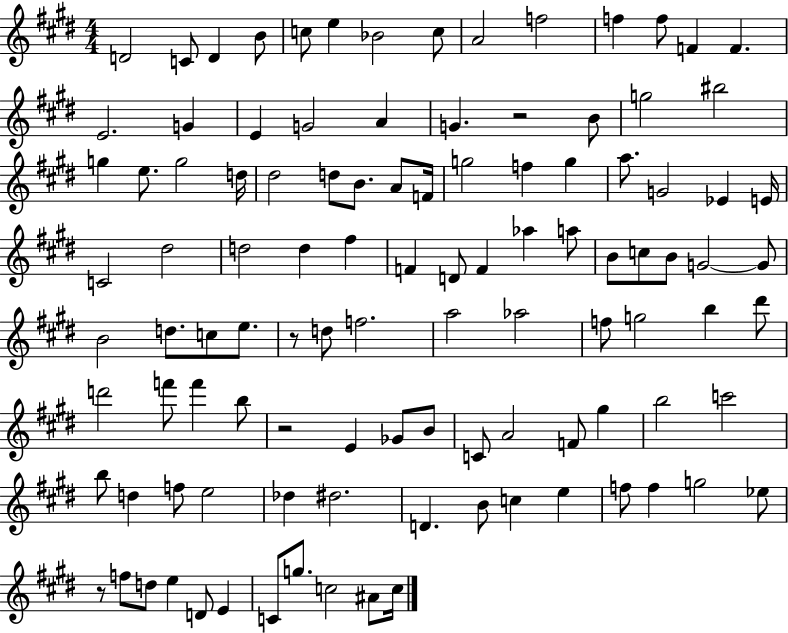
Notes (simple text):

D4/h C4/e D4/q B4/e C5/e E5/q Bb4/h C5/e A4/h F5/h F5/q F5/e F4/q F4/q. E4/h. G4/q E4/q G4/h A4/q G4/q. R/h B4/e G5/h B#5/h G5/q E5/e. G5/h D5/s D#5/h D5/e B4/e. A4/e F4/s G5/h F5/q G5/q A5/e. G4/h Eb4/q E4/s C4/h D#5/h D5/h D5/q F#5/q F4/q D4/e F4/q Ab5/q A5/e B4/e C5/e B4/e G4/h G4/e B4/h D5/e. C5/e E5/e. R/e D5/e F5/h. A5/h Ab5/h F5/e G5/h B5/q D#6/e D6/h F6/e F6/q B5/e R/h E4/q Gb4/e B4/e C4/e A4/h F4/e G#5/q B5/h C6/h B5/e D5/q F5/e E5/h Db5/q D#5/h. D4/q. B4/e C5/q E5/q F5/e F5/q G5/h Eb5/e R/e F5/e D5/e E5/q D4/e E4/q C4/e G5/e. C5/h A#4/e C5/s